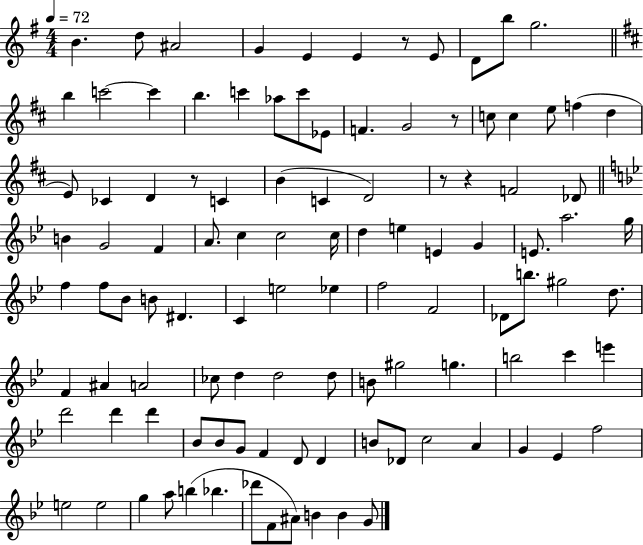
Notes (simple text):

B4/q. D5/e A#4/h G4/q E4/q E4/q R/e E4/e D4/e B5/e G5/h. B5/q C6/h C6/q B5/q. C6/q Ab5/e C6/e Eb4/e F4/q. G4/h R/e C5/e C5/q E5/e F5/q D5/q E4/e Cb4/q D4/q R/e C4/q B4/q C4/q D4/h R/e R/q F4/h Db4/e B4/q G4/h F4/q A4/e. C5/q C5/h C5/s D5/q E5/q E4/q G4/q E4/e. A5/h. G5/s F5/q F5/e Bb4/e B4/e D#4/q. C4/q E5/h Eb5/q F5/h F4/h Db4/e B5/e. G#5/h D5/e. F4/q A#4/q A4/h Cb5/e D5/q D5/h D5/e B4/e G#5/h G5/q. B5/h C6/q E6/q D6/h D6/q D6/q Bb4/e Bb4/e G4/e F4/q D4/e D4/q B4/e Db4/e C5/h A4/q G4/q Eb4/q F5/h E5/h E5/h G5/q A5/e B5/q Bb5/q. Db6/e F4/e A#4/e B4/q B4/q G4/e